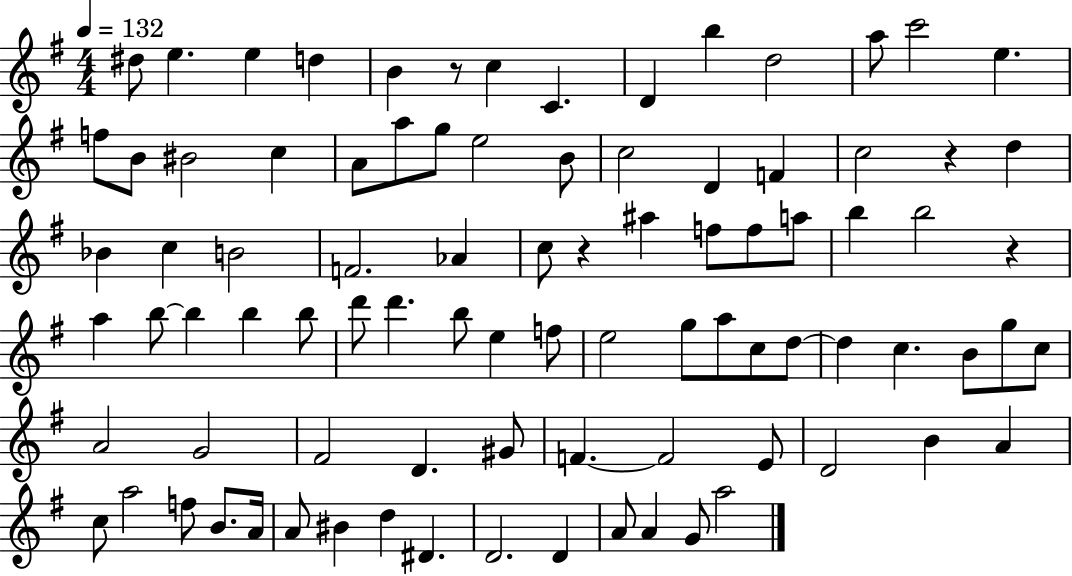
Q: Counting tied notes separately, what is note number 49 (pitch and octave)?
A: F5